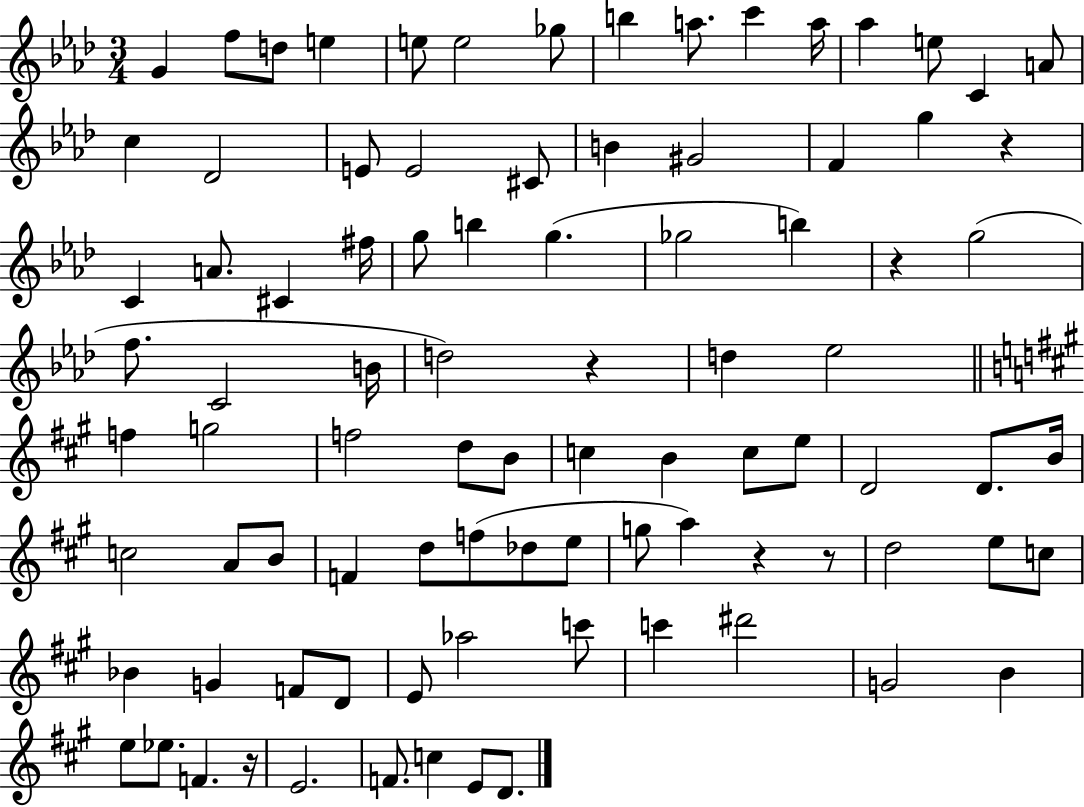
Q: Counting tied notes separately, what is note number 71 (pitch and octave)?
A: Ab5